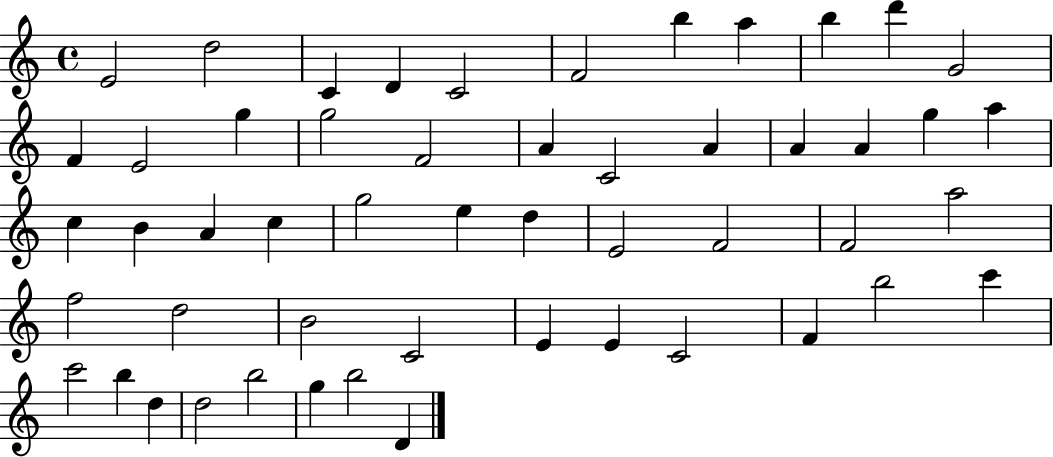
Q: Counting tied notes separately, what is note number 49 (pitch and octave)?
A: B5